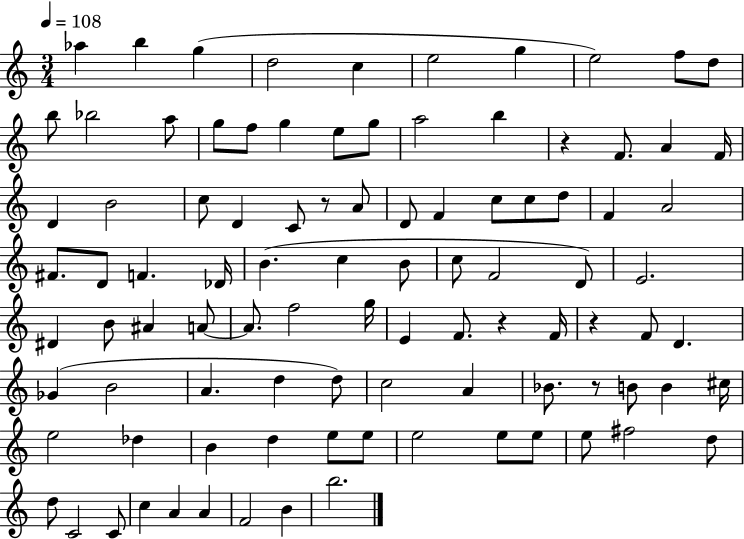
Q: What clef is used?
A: treble